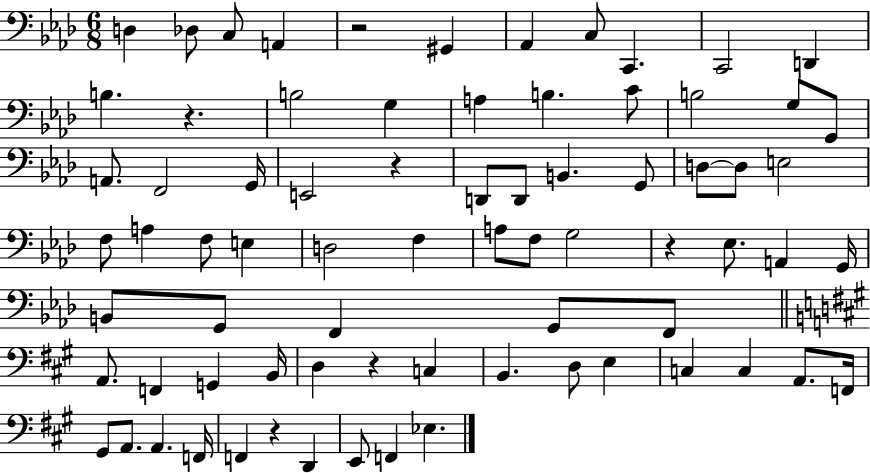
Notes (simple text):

D3/q Db3/e C3/e A2/q R/h G#2/q Ab2/q C3/e C2/q. C2/h D2/q B3/q. R/q. B3/h G3/q A3/q B3/q. C4/e B3/h G3/e G2/e A2/e. F2/h G2/s E2/h R/q D2/e D2/e B2/q. G2/e D3/e D3/e E3/h F3/e A3/q F3/e E3/q D3/h F3/q A3/e F3/e G3/h R/q Eb3/e. A2/q G2/s B2/e G2/e F2/q G2/e F2/e A2/e. F2/q G2/q B2/s D3/q R/q C3/q B2/q. D3/e E3/q C3/q C3/q A2/e. F2/s G#2/e A2/e. A2/q. F2/s F2/q R/q D2/q E2/e F2/q Eb3/q.